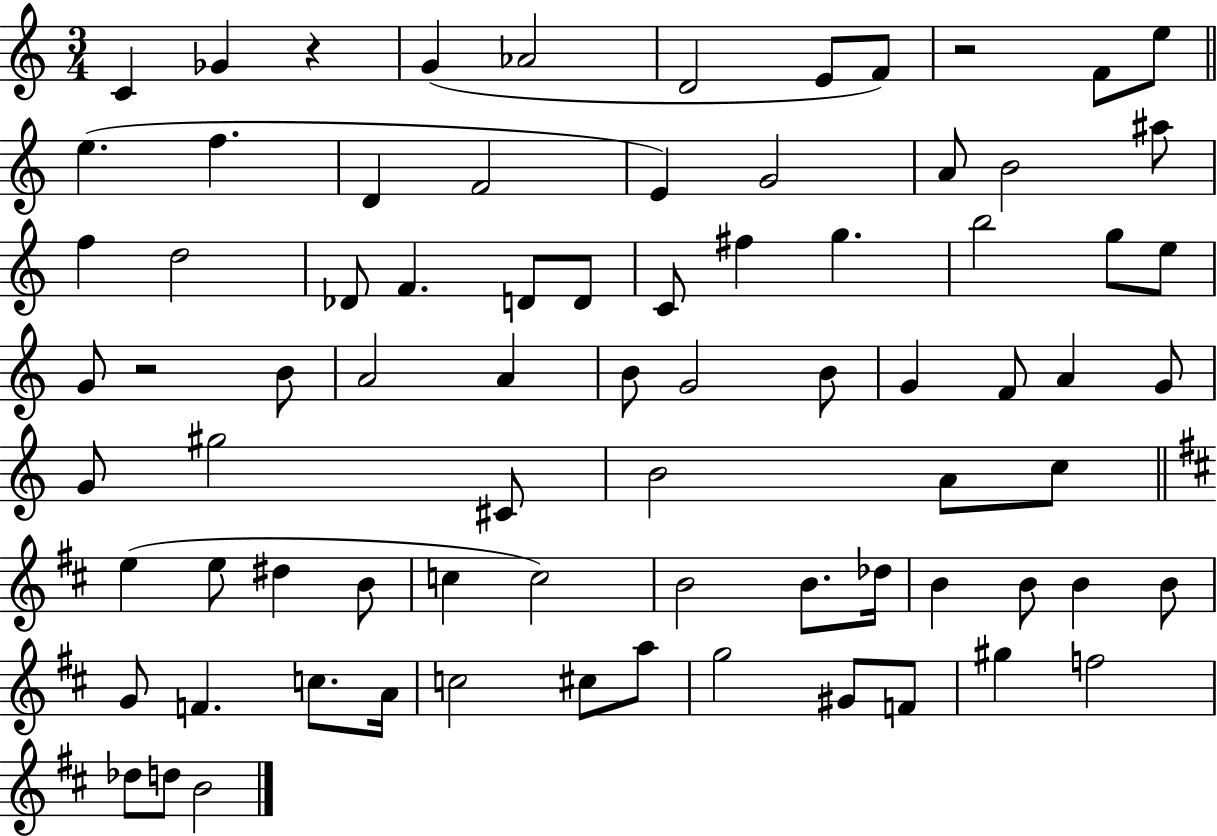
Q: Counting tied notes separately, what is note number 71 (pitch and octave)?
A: G#5